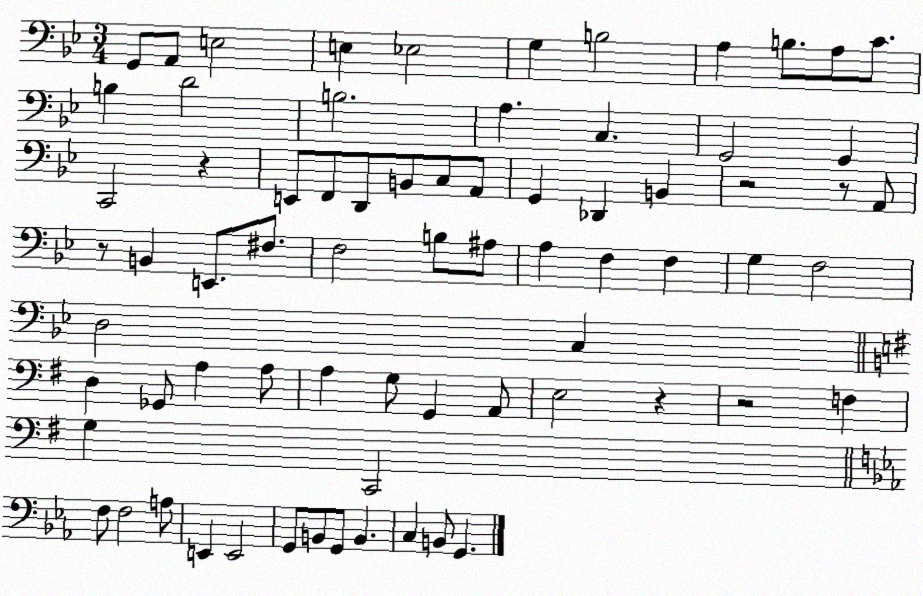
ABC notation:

X:1
T:
M:3/4
L:1/8
K:Bb clef=bass
G,, A,, =E,4 | =E,2 _E,4 | G,2 =B,4 | A,2 =B,3/2 A, C3/2 |
=B,2 D4 | =B,6 | A,3 C,3 | G,,4 G,,2 |
C,,4 z2 | =E,, F,, D,, =B,, C, A,, | G,,2 _D,,2 =B,,2 | z4 z A,, |
z =B,,2 =E,,3/2 ^F,3/2 | F,4 =B, ^A, | A,2 F,2 F,2 | G,2 F,4 |
D,4 C,2 ||
K:G clef=bass
D,2 _G,, A,2 A, | A,2 G, G,,2 A,, | E,4 z2 | z4 =F,2 |
G,2 C,,4 ||
K:Eb clef=bass
F, F,4 =A, | =E,,2 =E,,4 | G,, =B,, G,, =B,,3 | C,2 =B,, G,,3 |]